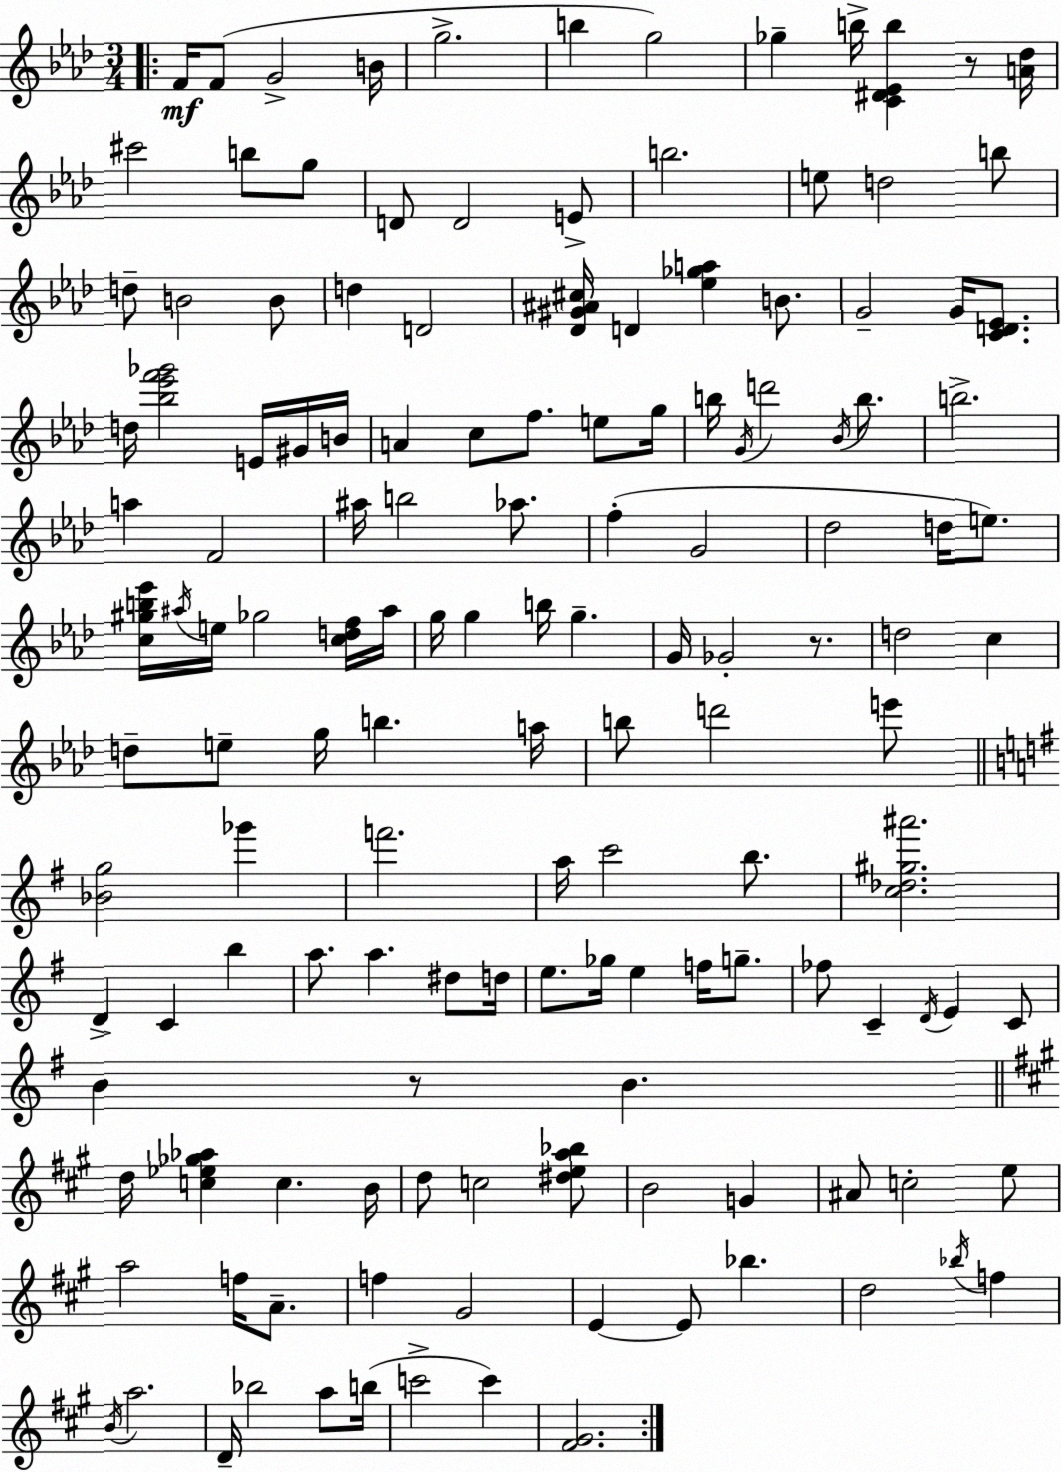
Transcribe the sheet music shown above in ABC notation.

X:1
T:
M:3/4
L:1/8
K:Fm
|: !mf!F/2 (F !accent!G4 =B/2 | !accent!g6 | =b2 g4) | !tenuto!_g2 !accent!=b/2 [C^DE=b]2 z [=A_d]/2 |
^c'4 =b g | =D =D4 !accent!=E | =b6 | =e =d4 =b |
!tenuto!=d =B4 =B | =d2 =D4 | [D^G^A^c]/2 =D2 [e_g=a]2 =B3/2 | !tenuto!G4 G/2 [C=DE]3/2 |
=d/2 [be'f'_g']4 =E/2 ^G/2 =B/2 | =A2 c f3/2 =e g/2 | =b/2 {/G/2} =d'4 {/_B/2} =b3/2 | !accent!=b6 |
=a2 F4 | ^a/2 =b4 _a3/2 | (.f2 G4 | d4 =d/2 =e3/2) |
[c^g=be']/2 {/^a/2} =e/2 _g4 [c=df]/2 ^a/2 | g/2 g2 =b/2 !tenuto!g3 | G/2 ._G4 z3/2 | =d4 c2 |
!tenuto!=d !tenuto!=e g/2 =b3 =a/2 | =b =d'4 =e' ||
K:Em
[_Bg]4 _g'2 | =f'6 | a/2 c'4 b3/2 | [c_d^g^a']6 |
!accent!D2 C2 b2 | a3/2 a3 ^d =d/2 | e3/2 _g/2 e2 =f/2 !tenuto!=g3/2 | _f !tenuto!C2 {/D/2} E2 C |
B2 z B3 ||
K:A
d/2 [=c_e_g_a]2 =c3 B/2 | d =c4 [^dea_b] | B4 =G2 | ^A .=c4 e |
a4 =f/2 !tenuto!A3/2 | =f2 G4 | E2- E _b3 | d4 {/_b/2} =f2 |
{/B/2} a6 | !tenuto!D/2 _b4 a (=b/2 | !accent!=c'4 =c'2) | [FG]6 :|